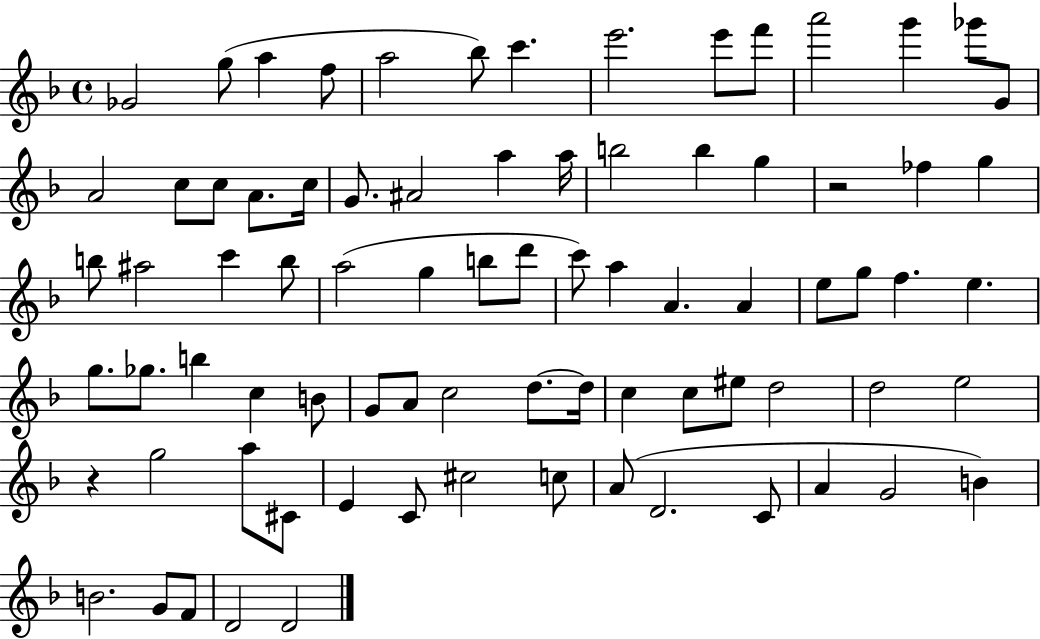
X:1
T:
M:C
L:1/8
K:F
_G4 (=g a2 f | a4 b) c'3 | e'6 e' f' | a'4 g'2 _g' =G |
A4 c c A3/2 c/2 | G3/2 ^A4 =a2 =a/2 | =b4 =b2 g2 | z4 _f2 g2 |
=b ^a4 c'2 =b | (a4 g2 =b d' | c') a2 A3 A2 | e g f3 e3 |
g3/2 _g3/2 =b2 c2 =B | G A c4 d3/2- d/2 | c2 c ^e d4 | d4 e4 |
z2 g4 a ^C | E2 C ^c4 =c | (A D6 C | A2 G4 =B2) |
=B6 G F | D4 D4 |]